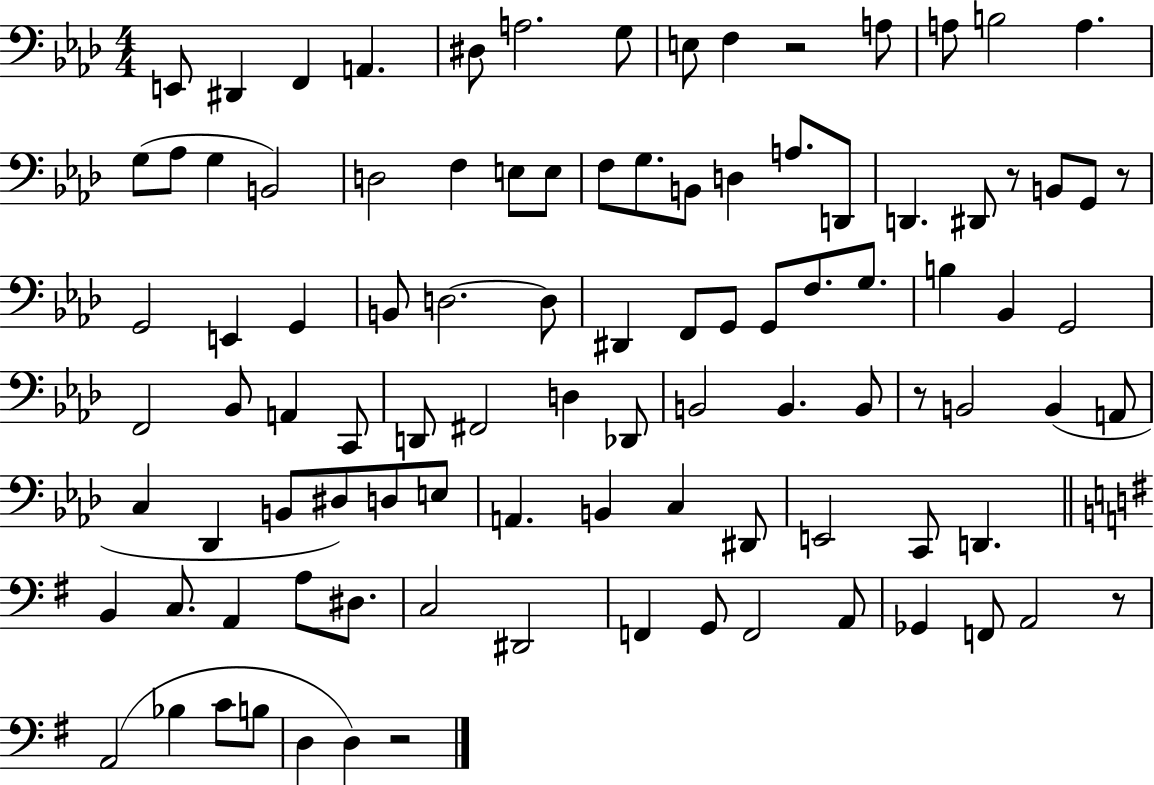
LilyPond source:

{
  \clef bass
  \numericTimeSignature
  \time 4/4
  \key aes \major
  e,8 dis,4 f,4 a,4. | dis8 a2. g8 | e8 f4 r2 a8 | a8 b2 a4. | \break g8( aes8 g4 b,2) | d2 f4 e8 e8 | f8 g8. b,8 d4 a8. d,8 | d,4. dis,8 r8 b,8 g,8 r8 | \break g,2 e,4 g,4 | b,8 d2.~ d8 | dis,4 f,8 g,8 g,8 f8. g8. | b4 bes,4 g,2 | \break f,2 bes,8 a,4 c,8 | d,8 fis,2 d4 des,8 | b,2 b,4. b,8 | r8 b,2 b,4( a,8 | \break c4 des,4 b,8 dis8) d8 e8 | a,4. b,4 c4 dis,8 | e,2 c,8 d,4. | \bar "||" \break \key g \major b,4 c8. a,4 a8 dis8. | c2 dis,2 | f,4 g,8 f,2 a,8 | ges,4 f,8 a,2 r8 | \break a,2( bes4 c'8 b8 | d4 d4) r2 | \bar "|."
}